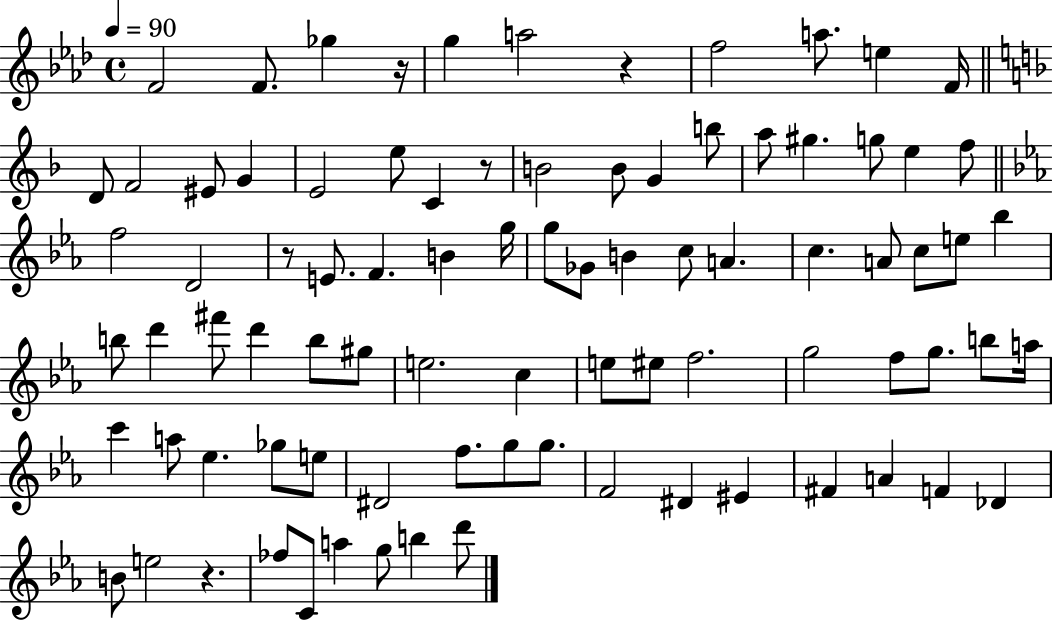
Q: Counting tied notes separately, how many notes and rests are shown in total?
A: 86